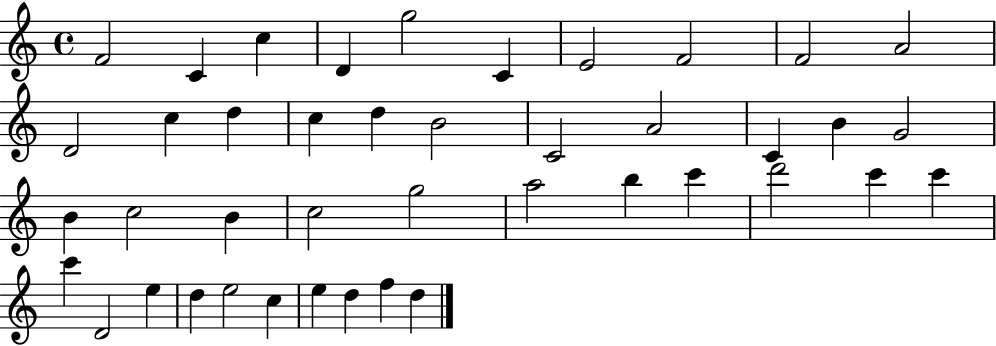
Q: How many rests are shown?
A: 0